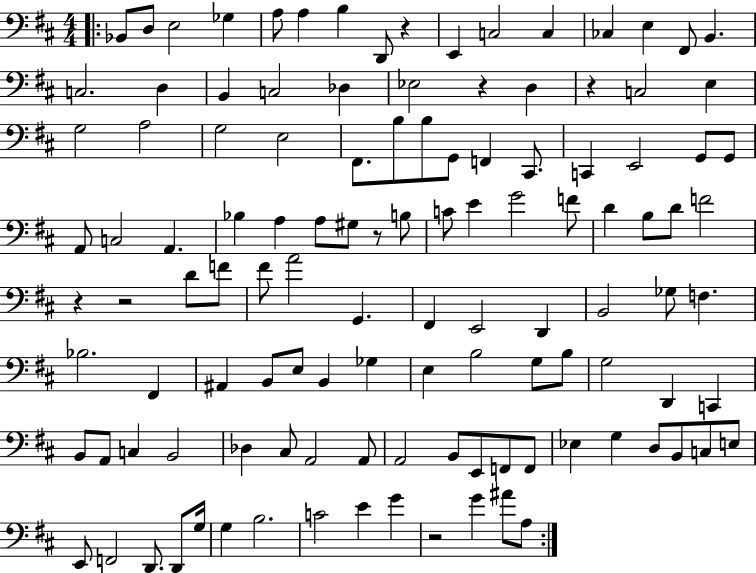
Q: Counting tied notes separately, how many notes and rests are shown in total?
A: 118